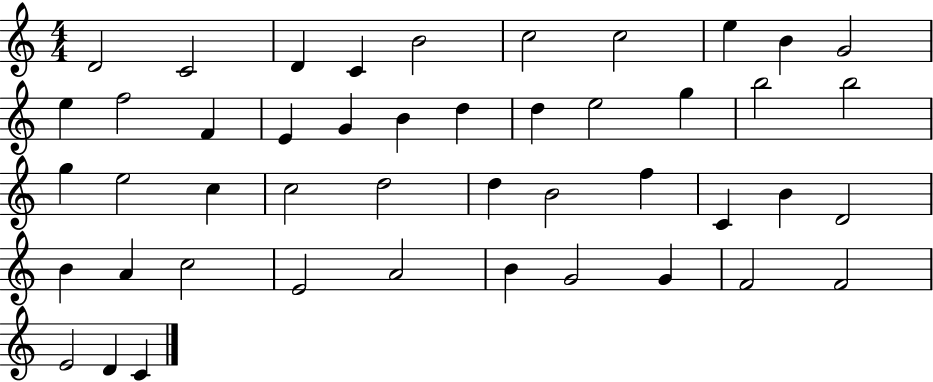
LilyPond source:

{
  \clef treble
  \numericTimeSignature
  \time 4/4
  \key c \major
  d'2 c'2 | d'4 c'4 b'2 | c''2 c''2 | e''4 b'4 g'2 | \break e''4 f''2 f'4 | e'4 g'4 b'4 d''4 | d''4 e''2 g''4 | b''2 b''2 | \break g''4 e''2 c''4 | c''2 d''2 | d''4 b'2 f''4 | c'4 b'4 d'2 | \break b'4 a'4 c''2 | e'2 a'2 | b'4 g'2 g'4 | f'2 f'2 | \break e'2 d'4 c'4 | \bar "|."
}